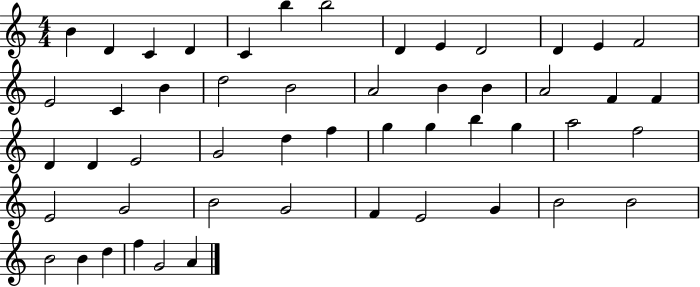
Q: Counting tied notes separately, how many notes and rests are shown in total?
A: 51